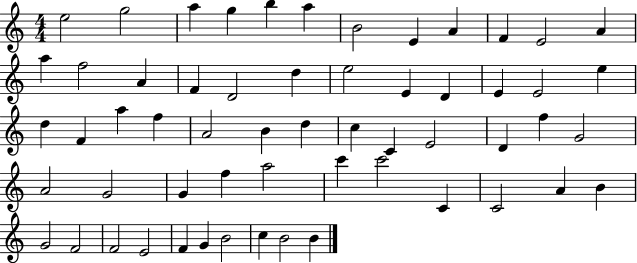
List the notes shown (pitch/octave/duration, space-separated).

E5/h G5/h A5/q G5/q B5/q A5/q B4/h E4/q A4/q F4/q E4/h A4/q A5/q F5/h A4/q F4/q D4/h D5/q E5/h E4/q D4/q E4/q E4/h E5/q D5/q F4/q A5/q F5/q A4/h B4/q D5/q C5/q C4/q E4/h D4/q F5/q G4/h A4/h G4/h G4/q F5/q A5/h C6/q C6/h C4/q C4/h A4/q B4/q G4/h F4/h F4/h E4/h F4/q G4/q B4/h C5/q B4/h B4/q